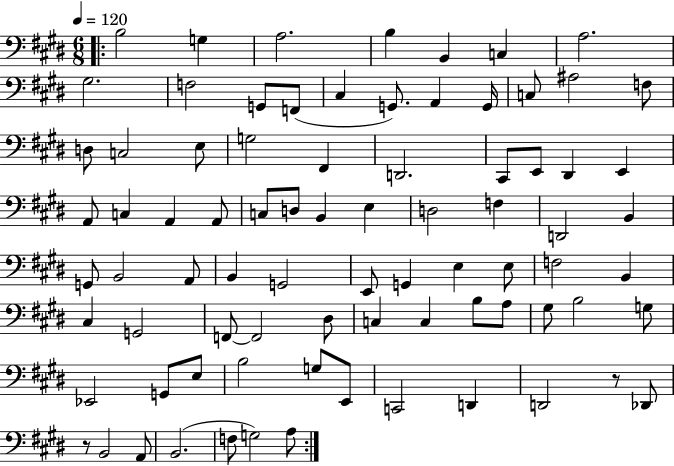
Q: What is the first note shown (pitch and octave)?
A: B3